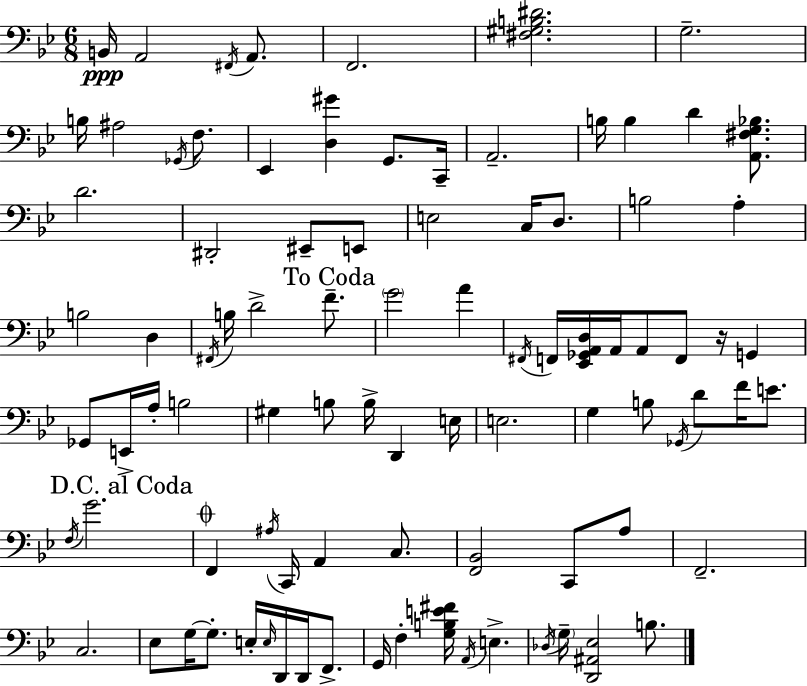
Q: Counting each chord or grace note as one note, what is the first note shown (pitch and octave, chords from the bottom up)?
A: B2